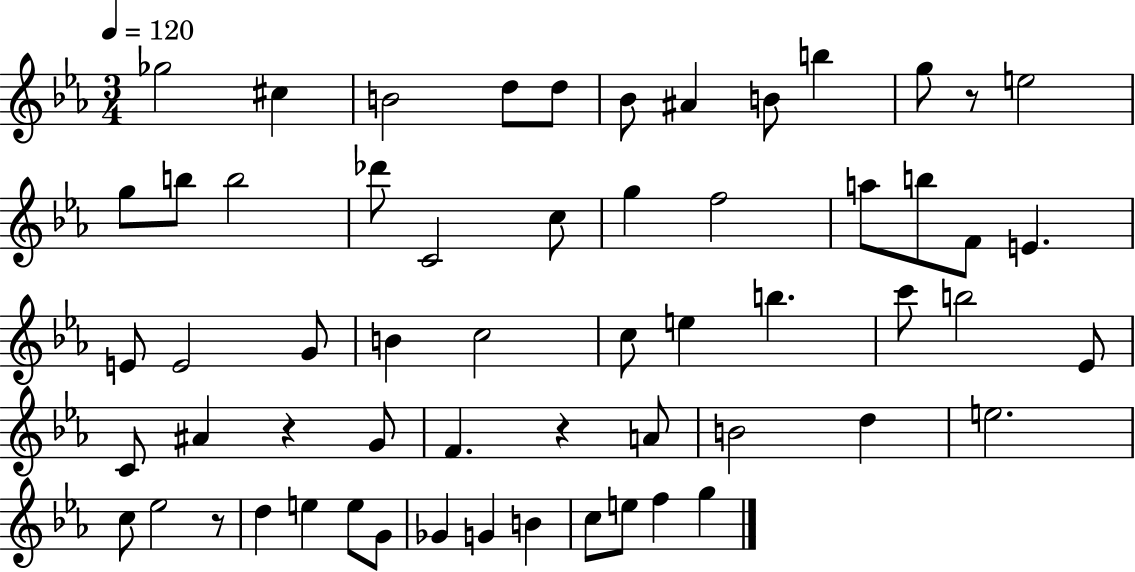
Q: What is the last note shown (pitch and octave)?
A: G5